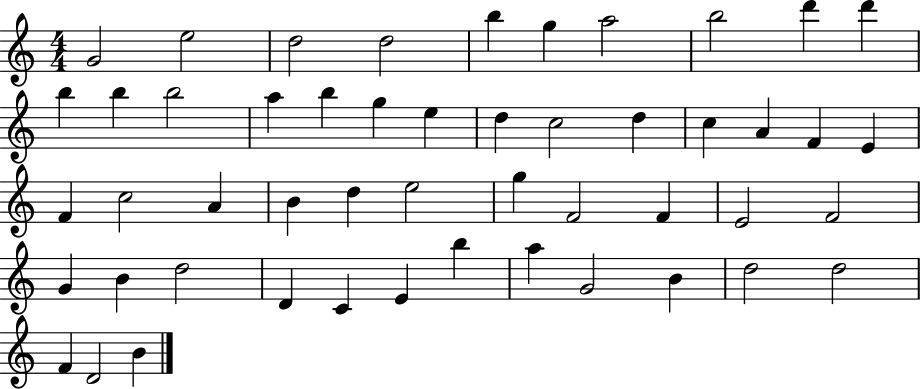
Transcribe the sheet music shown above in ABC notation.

X:1
T:
M:4/4
L:1/8
K:C
G4 e4 | d4 d4 | b2 g2 a4 | b4 d'2 d'2 |
b2 b2 b4 | a2 b2 g2 e2 | d2 c4 d2 | c2 A2 F2 E2 |
F2 c4 A2 | B2 d2 e4 | g2 F4 F2 | E4 F4 |
G2 B2 d4 | D2 C2 E2 b2 | a2 G4 B2 | d4 d4 |
F2 D4 B2 |]